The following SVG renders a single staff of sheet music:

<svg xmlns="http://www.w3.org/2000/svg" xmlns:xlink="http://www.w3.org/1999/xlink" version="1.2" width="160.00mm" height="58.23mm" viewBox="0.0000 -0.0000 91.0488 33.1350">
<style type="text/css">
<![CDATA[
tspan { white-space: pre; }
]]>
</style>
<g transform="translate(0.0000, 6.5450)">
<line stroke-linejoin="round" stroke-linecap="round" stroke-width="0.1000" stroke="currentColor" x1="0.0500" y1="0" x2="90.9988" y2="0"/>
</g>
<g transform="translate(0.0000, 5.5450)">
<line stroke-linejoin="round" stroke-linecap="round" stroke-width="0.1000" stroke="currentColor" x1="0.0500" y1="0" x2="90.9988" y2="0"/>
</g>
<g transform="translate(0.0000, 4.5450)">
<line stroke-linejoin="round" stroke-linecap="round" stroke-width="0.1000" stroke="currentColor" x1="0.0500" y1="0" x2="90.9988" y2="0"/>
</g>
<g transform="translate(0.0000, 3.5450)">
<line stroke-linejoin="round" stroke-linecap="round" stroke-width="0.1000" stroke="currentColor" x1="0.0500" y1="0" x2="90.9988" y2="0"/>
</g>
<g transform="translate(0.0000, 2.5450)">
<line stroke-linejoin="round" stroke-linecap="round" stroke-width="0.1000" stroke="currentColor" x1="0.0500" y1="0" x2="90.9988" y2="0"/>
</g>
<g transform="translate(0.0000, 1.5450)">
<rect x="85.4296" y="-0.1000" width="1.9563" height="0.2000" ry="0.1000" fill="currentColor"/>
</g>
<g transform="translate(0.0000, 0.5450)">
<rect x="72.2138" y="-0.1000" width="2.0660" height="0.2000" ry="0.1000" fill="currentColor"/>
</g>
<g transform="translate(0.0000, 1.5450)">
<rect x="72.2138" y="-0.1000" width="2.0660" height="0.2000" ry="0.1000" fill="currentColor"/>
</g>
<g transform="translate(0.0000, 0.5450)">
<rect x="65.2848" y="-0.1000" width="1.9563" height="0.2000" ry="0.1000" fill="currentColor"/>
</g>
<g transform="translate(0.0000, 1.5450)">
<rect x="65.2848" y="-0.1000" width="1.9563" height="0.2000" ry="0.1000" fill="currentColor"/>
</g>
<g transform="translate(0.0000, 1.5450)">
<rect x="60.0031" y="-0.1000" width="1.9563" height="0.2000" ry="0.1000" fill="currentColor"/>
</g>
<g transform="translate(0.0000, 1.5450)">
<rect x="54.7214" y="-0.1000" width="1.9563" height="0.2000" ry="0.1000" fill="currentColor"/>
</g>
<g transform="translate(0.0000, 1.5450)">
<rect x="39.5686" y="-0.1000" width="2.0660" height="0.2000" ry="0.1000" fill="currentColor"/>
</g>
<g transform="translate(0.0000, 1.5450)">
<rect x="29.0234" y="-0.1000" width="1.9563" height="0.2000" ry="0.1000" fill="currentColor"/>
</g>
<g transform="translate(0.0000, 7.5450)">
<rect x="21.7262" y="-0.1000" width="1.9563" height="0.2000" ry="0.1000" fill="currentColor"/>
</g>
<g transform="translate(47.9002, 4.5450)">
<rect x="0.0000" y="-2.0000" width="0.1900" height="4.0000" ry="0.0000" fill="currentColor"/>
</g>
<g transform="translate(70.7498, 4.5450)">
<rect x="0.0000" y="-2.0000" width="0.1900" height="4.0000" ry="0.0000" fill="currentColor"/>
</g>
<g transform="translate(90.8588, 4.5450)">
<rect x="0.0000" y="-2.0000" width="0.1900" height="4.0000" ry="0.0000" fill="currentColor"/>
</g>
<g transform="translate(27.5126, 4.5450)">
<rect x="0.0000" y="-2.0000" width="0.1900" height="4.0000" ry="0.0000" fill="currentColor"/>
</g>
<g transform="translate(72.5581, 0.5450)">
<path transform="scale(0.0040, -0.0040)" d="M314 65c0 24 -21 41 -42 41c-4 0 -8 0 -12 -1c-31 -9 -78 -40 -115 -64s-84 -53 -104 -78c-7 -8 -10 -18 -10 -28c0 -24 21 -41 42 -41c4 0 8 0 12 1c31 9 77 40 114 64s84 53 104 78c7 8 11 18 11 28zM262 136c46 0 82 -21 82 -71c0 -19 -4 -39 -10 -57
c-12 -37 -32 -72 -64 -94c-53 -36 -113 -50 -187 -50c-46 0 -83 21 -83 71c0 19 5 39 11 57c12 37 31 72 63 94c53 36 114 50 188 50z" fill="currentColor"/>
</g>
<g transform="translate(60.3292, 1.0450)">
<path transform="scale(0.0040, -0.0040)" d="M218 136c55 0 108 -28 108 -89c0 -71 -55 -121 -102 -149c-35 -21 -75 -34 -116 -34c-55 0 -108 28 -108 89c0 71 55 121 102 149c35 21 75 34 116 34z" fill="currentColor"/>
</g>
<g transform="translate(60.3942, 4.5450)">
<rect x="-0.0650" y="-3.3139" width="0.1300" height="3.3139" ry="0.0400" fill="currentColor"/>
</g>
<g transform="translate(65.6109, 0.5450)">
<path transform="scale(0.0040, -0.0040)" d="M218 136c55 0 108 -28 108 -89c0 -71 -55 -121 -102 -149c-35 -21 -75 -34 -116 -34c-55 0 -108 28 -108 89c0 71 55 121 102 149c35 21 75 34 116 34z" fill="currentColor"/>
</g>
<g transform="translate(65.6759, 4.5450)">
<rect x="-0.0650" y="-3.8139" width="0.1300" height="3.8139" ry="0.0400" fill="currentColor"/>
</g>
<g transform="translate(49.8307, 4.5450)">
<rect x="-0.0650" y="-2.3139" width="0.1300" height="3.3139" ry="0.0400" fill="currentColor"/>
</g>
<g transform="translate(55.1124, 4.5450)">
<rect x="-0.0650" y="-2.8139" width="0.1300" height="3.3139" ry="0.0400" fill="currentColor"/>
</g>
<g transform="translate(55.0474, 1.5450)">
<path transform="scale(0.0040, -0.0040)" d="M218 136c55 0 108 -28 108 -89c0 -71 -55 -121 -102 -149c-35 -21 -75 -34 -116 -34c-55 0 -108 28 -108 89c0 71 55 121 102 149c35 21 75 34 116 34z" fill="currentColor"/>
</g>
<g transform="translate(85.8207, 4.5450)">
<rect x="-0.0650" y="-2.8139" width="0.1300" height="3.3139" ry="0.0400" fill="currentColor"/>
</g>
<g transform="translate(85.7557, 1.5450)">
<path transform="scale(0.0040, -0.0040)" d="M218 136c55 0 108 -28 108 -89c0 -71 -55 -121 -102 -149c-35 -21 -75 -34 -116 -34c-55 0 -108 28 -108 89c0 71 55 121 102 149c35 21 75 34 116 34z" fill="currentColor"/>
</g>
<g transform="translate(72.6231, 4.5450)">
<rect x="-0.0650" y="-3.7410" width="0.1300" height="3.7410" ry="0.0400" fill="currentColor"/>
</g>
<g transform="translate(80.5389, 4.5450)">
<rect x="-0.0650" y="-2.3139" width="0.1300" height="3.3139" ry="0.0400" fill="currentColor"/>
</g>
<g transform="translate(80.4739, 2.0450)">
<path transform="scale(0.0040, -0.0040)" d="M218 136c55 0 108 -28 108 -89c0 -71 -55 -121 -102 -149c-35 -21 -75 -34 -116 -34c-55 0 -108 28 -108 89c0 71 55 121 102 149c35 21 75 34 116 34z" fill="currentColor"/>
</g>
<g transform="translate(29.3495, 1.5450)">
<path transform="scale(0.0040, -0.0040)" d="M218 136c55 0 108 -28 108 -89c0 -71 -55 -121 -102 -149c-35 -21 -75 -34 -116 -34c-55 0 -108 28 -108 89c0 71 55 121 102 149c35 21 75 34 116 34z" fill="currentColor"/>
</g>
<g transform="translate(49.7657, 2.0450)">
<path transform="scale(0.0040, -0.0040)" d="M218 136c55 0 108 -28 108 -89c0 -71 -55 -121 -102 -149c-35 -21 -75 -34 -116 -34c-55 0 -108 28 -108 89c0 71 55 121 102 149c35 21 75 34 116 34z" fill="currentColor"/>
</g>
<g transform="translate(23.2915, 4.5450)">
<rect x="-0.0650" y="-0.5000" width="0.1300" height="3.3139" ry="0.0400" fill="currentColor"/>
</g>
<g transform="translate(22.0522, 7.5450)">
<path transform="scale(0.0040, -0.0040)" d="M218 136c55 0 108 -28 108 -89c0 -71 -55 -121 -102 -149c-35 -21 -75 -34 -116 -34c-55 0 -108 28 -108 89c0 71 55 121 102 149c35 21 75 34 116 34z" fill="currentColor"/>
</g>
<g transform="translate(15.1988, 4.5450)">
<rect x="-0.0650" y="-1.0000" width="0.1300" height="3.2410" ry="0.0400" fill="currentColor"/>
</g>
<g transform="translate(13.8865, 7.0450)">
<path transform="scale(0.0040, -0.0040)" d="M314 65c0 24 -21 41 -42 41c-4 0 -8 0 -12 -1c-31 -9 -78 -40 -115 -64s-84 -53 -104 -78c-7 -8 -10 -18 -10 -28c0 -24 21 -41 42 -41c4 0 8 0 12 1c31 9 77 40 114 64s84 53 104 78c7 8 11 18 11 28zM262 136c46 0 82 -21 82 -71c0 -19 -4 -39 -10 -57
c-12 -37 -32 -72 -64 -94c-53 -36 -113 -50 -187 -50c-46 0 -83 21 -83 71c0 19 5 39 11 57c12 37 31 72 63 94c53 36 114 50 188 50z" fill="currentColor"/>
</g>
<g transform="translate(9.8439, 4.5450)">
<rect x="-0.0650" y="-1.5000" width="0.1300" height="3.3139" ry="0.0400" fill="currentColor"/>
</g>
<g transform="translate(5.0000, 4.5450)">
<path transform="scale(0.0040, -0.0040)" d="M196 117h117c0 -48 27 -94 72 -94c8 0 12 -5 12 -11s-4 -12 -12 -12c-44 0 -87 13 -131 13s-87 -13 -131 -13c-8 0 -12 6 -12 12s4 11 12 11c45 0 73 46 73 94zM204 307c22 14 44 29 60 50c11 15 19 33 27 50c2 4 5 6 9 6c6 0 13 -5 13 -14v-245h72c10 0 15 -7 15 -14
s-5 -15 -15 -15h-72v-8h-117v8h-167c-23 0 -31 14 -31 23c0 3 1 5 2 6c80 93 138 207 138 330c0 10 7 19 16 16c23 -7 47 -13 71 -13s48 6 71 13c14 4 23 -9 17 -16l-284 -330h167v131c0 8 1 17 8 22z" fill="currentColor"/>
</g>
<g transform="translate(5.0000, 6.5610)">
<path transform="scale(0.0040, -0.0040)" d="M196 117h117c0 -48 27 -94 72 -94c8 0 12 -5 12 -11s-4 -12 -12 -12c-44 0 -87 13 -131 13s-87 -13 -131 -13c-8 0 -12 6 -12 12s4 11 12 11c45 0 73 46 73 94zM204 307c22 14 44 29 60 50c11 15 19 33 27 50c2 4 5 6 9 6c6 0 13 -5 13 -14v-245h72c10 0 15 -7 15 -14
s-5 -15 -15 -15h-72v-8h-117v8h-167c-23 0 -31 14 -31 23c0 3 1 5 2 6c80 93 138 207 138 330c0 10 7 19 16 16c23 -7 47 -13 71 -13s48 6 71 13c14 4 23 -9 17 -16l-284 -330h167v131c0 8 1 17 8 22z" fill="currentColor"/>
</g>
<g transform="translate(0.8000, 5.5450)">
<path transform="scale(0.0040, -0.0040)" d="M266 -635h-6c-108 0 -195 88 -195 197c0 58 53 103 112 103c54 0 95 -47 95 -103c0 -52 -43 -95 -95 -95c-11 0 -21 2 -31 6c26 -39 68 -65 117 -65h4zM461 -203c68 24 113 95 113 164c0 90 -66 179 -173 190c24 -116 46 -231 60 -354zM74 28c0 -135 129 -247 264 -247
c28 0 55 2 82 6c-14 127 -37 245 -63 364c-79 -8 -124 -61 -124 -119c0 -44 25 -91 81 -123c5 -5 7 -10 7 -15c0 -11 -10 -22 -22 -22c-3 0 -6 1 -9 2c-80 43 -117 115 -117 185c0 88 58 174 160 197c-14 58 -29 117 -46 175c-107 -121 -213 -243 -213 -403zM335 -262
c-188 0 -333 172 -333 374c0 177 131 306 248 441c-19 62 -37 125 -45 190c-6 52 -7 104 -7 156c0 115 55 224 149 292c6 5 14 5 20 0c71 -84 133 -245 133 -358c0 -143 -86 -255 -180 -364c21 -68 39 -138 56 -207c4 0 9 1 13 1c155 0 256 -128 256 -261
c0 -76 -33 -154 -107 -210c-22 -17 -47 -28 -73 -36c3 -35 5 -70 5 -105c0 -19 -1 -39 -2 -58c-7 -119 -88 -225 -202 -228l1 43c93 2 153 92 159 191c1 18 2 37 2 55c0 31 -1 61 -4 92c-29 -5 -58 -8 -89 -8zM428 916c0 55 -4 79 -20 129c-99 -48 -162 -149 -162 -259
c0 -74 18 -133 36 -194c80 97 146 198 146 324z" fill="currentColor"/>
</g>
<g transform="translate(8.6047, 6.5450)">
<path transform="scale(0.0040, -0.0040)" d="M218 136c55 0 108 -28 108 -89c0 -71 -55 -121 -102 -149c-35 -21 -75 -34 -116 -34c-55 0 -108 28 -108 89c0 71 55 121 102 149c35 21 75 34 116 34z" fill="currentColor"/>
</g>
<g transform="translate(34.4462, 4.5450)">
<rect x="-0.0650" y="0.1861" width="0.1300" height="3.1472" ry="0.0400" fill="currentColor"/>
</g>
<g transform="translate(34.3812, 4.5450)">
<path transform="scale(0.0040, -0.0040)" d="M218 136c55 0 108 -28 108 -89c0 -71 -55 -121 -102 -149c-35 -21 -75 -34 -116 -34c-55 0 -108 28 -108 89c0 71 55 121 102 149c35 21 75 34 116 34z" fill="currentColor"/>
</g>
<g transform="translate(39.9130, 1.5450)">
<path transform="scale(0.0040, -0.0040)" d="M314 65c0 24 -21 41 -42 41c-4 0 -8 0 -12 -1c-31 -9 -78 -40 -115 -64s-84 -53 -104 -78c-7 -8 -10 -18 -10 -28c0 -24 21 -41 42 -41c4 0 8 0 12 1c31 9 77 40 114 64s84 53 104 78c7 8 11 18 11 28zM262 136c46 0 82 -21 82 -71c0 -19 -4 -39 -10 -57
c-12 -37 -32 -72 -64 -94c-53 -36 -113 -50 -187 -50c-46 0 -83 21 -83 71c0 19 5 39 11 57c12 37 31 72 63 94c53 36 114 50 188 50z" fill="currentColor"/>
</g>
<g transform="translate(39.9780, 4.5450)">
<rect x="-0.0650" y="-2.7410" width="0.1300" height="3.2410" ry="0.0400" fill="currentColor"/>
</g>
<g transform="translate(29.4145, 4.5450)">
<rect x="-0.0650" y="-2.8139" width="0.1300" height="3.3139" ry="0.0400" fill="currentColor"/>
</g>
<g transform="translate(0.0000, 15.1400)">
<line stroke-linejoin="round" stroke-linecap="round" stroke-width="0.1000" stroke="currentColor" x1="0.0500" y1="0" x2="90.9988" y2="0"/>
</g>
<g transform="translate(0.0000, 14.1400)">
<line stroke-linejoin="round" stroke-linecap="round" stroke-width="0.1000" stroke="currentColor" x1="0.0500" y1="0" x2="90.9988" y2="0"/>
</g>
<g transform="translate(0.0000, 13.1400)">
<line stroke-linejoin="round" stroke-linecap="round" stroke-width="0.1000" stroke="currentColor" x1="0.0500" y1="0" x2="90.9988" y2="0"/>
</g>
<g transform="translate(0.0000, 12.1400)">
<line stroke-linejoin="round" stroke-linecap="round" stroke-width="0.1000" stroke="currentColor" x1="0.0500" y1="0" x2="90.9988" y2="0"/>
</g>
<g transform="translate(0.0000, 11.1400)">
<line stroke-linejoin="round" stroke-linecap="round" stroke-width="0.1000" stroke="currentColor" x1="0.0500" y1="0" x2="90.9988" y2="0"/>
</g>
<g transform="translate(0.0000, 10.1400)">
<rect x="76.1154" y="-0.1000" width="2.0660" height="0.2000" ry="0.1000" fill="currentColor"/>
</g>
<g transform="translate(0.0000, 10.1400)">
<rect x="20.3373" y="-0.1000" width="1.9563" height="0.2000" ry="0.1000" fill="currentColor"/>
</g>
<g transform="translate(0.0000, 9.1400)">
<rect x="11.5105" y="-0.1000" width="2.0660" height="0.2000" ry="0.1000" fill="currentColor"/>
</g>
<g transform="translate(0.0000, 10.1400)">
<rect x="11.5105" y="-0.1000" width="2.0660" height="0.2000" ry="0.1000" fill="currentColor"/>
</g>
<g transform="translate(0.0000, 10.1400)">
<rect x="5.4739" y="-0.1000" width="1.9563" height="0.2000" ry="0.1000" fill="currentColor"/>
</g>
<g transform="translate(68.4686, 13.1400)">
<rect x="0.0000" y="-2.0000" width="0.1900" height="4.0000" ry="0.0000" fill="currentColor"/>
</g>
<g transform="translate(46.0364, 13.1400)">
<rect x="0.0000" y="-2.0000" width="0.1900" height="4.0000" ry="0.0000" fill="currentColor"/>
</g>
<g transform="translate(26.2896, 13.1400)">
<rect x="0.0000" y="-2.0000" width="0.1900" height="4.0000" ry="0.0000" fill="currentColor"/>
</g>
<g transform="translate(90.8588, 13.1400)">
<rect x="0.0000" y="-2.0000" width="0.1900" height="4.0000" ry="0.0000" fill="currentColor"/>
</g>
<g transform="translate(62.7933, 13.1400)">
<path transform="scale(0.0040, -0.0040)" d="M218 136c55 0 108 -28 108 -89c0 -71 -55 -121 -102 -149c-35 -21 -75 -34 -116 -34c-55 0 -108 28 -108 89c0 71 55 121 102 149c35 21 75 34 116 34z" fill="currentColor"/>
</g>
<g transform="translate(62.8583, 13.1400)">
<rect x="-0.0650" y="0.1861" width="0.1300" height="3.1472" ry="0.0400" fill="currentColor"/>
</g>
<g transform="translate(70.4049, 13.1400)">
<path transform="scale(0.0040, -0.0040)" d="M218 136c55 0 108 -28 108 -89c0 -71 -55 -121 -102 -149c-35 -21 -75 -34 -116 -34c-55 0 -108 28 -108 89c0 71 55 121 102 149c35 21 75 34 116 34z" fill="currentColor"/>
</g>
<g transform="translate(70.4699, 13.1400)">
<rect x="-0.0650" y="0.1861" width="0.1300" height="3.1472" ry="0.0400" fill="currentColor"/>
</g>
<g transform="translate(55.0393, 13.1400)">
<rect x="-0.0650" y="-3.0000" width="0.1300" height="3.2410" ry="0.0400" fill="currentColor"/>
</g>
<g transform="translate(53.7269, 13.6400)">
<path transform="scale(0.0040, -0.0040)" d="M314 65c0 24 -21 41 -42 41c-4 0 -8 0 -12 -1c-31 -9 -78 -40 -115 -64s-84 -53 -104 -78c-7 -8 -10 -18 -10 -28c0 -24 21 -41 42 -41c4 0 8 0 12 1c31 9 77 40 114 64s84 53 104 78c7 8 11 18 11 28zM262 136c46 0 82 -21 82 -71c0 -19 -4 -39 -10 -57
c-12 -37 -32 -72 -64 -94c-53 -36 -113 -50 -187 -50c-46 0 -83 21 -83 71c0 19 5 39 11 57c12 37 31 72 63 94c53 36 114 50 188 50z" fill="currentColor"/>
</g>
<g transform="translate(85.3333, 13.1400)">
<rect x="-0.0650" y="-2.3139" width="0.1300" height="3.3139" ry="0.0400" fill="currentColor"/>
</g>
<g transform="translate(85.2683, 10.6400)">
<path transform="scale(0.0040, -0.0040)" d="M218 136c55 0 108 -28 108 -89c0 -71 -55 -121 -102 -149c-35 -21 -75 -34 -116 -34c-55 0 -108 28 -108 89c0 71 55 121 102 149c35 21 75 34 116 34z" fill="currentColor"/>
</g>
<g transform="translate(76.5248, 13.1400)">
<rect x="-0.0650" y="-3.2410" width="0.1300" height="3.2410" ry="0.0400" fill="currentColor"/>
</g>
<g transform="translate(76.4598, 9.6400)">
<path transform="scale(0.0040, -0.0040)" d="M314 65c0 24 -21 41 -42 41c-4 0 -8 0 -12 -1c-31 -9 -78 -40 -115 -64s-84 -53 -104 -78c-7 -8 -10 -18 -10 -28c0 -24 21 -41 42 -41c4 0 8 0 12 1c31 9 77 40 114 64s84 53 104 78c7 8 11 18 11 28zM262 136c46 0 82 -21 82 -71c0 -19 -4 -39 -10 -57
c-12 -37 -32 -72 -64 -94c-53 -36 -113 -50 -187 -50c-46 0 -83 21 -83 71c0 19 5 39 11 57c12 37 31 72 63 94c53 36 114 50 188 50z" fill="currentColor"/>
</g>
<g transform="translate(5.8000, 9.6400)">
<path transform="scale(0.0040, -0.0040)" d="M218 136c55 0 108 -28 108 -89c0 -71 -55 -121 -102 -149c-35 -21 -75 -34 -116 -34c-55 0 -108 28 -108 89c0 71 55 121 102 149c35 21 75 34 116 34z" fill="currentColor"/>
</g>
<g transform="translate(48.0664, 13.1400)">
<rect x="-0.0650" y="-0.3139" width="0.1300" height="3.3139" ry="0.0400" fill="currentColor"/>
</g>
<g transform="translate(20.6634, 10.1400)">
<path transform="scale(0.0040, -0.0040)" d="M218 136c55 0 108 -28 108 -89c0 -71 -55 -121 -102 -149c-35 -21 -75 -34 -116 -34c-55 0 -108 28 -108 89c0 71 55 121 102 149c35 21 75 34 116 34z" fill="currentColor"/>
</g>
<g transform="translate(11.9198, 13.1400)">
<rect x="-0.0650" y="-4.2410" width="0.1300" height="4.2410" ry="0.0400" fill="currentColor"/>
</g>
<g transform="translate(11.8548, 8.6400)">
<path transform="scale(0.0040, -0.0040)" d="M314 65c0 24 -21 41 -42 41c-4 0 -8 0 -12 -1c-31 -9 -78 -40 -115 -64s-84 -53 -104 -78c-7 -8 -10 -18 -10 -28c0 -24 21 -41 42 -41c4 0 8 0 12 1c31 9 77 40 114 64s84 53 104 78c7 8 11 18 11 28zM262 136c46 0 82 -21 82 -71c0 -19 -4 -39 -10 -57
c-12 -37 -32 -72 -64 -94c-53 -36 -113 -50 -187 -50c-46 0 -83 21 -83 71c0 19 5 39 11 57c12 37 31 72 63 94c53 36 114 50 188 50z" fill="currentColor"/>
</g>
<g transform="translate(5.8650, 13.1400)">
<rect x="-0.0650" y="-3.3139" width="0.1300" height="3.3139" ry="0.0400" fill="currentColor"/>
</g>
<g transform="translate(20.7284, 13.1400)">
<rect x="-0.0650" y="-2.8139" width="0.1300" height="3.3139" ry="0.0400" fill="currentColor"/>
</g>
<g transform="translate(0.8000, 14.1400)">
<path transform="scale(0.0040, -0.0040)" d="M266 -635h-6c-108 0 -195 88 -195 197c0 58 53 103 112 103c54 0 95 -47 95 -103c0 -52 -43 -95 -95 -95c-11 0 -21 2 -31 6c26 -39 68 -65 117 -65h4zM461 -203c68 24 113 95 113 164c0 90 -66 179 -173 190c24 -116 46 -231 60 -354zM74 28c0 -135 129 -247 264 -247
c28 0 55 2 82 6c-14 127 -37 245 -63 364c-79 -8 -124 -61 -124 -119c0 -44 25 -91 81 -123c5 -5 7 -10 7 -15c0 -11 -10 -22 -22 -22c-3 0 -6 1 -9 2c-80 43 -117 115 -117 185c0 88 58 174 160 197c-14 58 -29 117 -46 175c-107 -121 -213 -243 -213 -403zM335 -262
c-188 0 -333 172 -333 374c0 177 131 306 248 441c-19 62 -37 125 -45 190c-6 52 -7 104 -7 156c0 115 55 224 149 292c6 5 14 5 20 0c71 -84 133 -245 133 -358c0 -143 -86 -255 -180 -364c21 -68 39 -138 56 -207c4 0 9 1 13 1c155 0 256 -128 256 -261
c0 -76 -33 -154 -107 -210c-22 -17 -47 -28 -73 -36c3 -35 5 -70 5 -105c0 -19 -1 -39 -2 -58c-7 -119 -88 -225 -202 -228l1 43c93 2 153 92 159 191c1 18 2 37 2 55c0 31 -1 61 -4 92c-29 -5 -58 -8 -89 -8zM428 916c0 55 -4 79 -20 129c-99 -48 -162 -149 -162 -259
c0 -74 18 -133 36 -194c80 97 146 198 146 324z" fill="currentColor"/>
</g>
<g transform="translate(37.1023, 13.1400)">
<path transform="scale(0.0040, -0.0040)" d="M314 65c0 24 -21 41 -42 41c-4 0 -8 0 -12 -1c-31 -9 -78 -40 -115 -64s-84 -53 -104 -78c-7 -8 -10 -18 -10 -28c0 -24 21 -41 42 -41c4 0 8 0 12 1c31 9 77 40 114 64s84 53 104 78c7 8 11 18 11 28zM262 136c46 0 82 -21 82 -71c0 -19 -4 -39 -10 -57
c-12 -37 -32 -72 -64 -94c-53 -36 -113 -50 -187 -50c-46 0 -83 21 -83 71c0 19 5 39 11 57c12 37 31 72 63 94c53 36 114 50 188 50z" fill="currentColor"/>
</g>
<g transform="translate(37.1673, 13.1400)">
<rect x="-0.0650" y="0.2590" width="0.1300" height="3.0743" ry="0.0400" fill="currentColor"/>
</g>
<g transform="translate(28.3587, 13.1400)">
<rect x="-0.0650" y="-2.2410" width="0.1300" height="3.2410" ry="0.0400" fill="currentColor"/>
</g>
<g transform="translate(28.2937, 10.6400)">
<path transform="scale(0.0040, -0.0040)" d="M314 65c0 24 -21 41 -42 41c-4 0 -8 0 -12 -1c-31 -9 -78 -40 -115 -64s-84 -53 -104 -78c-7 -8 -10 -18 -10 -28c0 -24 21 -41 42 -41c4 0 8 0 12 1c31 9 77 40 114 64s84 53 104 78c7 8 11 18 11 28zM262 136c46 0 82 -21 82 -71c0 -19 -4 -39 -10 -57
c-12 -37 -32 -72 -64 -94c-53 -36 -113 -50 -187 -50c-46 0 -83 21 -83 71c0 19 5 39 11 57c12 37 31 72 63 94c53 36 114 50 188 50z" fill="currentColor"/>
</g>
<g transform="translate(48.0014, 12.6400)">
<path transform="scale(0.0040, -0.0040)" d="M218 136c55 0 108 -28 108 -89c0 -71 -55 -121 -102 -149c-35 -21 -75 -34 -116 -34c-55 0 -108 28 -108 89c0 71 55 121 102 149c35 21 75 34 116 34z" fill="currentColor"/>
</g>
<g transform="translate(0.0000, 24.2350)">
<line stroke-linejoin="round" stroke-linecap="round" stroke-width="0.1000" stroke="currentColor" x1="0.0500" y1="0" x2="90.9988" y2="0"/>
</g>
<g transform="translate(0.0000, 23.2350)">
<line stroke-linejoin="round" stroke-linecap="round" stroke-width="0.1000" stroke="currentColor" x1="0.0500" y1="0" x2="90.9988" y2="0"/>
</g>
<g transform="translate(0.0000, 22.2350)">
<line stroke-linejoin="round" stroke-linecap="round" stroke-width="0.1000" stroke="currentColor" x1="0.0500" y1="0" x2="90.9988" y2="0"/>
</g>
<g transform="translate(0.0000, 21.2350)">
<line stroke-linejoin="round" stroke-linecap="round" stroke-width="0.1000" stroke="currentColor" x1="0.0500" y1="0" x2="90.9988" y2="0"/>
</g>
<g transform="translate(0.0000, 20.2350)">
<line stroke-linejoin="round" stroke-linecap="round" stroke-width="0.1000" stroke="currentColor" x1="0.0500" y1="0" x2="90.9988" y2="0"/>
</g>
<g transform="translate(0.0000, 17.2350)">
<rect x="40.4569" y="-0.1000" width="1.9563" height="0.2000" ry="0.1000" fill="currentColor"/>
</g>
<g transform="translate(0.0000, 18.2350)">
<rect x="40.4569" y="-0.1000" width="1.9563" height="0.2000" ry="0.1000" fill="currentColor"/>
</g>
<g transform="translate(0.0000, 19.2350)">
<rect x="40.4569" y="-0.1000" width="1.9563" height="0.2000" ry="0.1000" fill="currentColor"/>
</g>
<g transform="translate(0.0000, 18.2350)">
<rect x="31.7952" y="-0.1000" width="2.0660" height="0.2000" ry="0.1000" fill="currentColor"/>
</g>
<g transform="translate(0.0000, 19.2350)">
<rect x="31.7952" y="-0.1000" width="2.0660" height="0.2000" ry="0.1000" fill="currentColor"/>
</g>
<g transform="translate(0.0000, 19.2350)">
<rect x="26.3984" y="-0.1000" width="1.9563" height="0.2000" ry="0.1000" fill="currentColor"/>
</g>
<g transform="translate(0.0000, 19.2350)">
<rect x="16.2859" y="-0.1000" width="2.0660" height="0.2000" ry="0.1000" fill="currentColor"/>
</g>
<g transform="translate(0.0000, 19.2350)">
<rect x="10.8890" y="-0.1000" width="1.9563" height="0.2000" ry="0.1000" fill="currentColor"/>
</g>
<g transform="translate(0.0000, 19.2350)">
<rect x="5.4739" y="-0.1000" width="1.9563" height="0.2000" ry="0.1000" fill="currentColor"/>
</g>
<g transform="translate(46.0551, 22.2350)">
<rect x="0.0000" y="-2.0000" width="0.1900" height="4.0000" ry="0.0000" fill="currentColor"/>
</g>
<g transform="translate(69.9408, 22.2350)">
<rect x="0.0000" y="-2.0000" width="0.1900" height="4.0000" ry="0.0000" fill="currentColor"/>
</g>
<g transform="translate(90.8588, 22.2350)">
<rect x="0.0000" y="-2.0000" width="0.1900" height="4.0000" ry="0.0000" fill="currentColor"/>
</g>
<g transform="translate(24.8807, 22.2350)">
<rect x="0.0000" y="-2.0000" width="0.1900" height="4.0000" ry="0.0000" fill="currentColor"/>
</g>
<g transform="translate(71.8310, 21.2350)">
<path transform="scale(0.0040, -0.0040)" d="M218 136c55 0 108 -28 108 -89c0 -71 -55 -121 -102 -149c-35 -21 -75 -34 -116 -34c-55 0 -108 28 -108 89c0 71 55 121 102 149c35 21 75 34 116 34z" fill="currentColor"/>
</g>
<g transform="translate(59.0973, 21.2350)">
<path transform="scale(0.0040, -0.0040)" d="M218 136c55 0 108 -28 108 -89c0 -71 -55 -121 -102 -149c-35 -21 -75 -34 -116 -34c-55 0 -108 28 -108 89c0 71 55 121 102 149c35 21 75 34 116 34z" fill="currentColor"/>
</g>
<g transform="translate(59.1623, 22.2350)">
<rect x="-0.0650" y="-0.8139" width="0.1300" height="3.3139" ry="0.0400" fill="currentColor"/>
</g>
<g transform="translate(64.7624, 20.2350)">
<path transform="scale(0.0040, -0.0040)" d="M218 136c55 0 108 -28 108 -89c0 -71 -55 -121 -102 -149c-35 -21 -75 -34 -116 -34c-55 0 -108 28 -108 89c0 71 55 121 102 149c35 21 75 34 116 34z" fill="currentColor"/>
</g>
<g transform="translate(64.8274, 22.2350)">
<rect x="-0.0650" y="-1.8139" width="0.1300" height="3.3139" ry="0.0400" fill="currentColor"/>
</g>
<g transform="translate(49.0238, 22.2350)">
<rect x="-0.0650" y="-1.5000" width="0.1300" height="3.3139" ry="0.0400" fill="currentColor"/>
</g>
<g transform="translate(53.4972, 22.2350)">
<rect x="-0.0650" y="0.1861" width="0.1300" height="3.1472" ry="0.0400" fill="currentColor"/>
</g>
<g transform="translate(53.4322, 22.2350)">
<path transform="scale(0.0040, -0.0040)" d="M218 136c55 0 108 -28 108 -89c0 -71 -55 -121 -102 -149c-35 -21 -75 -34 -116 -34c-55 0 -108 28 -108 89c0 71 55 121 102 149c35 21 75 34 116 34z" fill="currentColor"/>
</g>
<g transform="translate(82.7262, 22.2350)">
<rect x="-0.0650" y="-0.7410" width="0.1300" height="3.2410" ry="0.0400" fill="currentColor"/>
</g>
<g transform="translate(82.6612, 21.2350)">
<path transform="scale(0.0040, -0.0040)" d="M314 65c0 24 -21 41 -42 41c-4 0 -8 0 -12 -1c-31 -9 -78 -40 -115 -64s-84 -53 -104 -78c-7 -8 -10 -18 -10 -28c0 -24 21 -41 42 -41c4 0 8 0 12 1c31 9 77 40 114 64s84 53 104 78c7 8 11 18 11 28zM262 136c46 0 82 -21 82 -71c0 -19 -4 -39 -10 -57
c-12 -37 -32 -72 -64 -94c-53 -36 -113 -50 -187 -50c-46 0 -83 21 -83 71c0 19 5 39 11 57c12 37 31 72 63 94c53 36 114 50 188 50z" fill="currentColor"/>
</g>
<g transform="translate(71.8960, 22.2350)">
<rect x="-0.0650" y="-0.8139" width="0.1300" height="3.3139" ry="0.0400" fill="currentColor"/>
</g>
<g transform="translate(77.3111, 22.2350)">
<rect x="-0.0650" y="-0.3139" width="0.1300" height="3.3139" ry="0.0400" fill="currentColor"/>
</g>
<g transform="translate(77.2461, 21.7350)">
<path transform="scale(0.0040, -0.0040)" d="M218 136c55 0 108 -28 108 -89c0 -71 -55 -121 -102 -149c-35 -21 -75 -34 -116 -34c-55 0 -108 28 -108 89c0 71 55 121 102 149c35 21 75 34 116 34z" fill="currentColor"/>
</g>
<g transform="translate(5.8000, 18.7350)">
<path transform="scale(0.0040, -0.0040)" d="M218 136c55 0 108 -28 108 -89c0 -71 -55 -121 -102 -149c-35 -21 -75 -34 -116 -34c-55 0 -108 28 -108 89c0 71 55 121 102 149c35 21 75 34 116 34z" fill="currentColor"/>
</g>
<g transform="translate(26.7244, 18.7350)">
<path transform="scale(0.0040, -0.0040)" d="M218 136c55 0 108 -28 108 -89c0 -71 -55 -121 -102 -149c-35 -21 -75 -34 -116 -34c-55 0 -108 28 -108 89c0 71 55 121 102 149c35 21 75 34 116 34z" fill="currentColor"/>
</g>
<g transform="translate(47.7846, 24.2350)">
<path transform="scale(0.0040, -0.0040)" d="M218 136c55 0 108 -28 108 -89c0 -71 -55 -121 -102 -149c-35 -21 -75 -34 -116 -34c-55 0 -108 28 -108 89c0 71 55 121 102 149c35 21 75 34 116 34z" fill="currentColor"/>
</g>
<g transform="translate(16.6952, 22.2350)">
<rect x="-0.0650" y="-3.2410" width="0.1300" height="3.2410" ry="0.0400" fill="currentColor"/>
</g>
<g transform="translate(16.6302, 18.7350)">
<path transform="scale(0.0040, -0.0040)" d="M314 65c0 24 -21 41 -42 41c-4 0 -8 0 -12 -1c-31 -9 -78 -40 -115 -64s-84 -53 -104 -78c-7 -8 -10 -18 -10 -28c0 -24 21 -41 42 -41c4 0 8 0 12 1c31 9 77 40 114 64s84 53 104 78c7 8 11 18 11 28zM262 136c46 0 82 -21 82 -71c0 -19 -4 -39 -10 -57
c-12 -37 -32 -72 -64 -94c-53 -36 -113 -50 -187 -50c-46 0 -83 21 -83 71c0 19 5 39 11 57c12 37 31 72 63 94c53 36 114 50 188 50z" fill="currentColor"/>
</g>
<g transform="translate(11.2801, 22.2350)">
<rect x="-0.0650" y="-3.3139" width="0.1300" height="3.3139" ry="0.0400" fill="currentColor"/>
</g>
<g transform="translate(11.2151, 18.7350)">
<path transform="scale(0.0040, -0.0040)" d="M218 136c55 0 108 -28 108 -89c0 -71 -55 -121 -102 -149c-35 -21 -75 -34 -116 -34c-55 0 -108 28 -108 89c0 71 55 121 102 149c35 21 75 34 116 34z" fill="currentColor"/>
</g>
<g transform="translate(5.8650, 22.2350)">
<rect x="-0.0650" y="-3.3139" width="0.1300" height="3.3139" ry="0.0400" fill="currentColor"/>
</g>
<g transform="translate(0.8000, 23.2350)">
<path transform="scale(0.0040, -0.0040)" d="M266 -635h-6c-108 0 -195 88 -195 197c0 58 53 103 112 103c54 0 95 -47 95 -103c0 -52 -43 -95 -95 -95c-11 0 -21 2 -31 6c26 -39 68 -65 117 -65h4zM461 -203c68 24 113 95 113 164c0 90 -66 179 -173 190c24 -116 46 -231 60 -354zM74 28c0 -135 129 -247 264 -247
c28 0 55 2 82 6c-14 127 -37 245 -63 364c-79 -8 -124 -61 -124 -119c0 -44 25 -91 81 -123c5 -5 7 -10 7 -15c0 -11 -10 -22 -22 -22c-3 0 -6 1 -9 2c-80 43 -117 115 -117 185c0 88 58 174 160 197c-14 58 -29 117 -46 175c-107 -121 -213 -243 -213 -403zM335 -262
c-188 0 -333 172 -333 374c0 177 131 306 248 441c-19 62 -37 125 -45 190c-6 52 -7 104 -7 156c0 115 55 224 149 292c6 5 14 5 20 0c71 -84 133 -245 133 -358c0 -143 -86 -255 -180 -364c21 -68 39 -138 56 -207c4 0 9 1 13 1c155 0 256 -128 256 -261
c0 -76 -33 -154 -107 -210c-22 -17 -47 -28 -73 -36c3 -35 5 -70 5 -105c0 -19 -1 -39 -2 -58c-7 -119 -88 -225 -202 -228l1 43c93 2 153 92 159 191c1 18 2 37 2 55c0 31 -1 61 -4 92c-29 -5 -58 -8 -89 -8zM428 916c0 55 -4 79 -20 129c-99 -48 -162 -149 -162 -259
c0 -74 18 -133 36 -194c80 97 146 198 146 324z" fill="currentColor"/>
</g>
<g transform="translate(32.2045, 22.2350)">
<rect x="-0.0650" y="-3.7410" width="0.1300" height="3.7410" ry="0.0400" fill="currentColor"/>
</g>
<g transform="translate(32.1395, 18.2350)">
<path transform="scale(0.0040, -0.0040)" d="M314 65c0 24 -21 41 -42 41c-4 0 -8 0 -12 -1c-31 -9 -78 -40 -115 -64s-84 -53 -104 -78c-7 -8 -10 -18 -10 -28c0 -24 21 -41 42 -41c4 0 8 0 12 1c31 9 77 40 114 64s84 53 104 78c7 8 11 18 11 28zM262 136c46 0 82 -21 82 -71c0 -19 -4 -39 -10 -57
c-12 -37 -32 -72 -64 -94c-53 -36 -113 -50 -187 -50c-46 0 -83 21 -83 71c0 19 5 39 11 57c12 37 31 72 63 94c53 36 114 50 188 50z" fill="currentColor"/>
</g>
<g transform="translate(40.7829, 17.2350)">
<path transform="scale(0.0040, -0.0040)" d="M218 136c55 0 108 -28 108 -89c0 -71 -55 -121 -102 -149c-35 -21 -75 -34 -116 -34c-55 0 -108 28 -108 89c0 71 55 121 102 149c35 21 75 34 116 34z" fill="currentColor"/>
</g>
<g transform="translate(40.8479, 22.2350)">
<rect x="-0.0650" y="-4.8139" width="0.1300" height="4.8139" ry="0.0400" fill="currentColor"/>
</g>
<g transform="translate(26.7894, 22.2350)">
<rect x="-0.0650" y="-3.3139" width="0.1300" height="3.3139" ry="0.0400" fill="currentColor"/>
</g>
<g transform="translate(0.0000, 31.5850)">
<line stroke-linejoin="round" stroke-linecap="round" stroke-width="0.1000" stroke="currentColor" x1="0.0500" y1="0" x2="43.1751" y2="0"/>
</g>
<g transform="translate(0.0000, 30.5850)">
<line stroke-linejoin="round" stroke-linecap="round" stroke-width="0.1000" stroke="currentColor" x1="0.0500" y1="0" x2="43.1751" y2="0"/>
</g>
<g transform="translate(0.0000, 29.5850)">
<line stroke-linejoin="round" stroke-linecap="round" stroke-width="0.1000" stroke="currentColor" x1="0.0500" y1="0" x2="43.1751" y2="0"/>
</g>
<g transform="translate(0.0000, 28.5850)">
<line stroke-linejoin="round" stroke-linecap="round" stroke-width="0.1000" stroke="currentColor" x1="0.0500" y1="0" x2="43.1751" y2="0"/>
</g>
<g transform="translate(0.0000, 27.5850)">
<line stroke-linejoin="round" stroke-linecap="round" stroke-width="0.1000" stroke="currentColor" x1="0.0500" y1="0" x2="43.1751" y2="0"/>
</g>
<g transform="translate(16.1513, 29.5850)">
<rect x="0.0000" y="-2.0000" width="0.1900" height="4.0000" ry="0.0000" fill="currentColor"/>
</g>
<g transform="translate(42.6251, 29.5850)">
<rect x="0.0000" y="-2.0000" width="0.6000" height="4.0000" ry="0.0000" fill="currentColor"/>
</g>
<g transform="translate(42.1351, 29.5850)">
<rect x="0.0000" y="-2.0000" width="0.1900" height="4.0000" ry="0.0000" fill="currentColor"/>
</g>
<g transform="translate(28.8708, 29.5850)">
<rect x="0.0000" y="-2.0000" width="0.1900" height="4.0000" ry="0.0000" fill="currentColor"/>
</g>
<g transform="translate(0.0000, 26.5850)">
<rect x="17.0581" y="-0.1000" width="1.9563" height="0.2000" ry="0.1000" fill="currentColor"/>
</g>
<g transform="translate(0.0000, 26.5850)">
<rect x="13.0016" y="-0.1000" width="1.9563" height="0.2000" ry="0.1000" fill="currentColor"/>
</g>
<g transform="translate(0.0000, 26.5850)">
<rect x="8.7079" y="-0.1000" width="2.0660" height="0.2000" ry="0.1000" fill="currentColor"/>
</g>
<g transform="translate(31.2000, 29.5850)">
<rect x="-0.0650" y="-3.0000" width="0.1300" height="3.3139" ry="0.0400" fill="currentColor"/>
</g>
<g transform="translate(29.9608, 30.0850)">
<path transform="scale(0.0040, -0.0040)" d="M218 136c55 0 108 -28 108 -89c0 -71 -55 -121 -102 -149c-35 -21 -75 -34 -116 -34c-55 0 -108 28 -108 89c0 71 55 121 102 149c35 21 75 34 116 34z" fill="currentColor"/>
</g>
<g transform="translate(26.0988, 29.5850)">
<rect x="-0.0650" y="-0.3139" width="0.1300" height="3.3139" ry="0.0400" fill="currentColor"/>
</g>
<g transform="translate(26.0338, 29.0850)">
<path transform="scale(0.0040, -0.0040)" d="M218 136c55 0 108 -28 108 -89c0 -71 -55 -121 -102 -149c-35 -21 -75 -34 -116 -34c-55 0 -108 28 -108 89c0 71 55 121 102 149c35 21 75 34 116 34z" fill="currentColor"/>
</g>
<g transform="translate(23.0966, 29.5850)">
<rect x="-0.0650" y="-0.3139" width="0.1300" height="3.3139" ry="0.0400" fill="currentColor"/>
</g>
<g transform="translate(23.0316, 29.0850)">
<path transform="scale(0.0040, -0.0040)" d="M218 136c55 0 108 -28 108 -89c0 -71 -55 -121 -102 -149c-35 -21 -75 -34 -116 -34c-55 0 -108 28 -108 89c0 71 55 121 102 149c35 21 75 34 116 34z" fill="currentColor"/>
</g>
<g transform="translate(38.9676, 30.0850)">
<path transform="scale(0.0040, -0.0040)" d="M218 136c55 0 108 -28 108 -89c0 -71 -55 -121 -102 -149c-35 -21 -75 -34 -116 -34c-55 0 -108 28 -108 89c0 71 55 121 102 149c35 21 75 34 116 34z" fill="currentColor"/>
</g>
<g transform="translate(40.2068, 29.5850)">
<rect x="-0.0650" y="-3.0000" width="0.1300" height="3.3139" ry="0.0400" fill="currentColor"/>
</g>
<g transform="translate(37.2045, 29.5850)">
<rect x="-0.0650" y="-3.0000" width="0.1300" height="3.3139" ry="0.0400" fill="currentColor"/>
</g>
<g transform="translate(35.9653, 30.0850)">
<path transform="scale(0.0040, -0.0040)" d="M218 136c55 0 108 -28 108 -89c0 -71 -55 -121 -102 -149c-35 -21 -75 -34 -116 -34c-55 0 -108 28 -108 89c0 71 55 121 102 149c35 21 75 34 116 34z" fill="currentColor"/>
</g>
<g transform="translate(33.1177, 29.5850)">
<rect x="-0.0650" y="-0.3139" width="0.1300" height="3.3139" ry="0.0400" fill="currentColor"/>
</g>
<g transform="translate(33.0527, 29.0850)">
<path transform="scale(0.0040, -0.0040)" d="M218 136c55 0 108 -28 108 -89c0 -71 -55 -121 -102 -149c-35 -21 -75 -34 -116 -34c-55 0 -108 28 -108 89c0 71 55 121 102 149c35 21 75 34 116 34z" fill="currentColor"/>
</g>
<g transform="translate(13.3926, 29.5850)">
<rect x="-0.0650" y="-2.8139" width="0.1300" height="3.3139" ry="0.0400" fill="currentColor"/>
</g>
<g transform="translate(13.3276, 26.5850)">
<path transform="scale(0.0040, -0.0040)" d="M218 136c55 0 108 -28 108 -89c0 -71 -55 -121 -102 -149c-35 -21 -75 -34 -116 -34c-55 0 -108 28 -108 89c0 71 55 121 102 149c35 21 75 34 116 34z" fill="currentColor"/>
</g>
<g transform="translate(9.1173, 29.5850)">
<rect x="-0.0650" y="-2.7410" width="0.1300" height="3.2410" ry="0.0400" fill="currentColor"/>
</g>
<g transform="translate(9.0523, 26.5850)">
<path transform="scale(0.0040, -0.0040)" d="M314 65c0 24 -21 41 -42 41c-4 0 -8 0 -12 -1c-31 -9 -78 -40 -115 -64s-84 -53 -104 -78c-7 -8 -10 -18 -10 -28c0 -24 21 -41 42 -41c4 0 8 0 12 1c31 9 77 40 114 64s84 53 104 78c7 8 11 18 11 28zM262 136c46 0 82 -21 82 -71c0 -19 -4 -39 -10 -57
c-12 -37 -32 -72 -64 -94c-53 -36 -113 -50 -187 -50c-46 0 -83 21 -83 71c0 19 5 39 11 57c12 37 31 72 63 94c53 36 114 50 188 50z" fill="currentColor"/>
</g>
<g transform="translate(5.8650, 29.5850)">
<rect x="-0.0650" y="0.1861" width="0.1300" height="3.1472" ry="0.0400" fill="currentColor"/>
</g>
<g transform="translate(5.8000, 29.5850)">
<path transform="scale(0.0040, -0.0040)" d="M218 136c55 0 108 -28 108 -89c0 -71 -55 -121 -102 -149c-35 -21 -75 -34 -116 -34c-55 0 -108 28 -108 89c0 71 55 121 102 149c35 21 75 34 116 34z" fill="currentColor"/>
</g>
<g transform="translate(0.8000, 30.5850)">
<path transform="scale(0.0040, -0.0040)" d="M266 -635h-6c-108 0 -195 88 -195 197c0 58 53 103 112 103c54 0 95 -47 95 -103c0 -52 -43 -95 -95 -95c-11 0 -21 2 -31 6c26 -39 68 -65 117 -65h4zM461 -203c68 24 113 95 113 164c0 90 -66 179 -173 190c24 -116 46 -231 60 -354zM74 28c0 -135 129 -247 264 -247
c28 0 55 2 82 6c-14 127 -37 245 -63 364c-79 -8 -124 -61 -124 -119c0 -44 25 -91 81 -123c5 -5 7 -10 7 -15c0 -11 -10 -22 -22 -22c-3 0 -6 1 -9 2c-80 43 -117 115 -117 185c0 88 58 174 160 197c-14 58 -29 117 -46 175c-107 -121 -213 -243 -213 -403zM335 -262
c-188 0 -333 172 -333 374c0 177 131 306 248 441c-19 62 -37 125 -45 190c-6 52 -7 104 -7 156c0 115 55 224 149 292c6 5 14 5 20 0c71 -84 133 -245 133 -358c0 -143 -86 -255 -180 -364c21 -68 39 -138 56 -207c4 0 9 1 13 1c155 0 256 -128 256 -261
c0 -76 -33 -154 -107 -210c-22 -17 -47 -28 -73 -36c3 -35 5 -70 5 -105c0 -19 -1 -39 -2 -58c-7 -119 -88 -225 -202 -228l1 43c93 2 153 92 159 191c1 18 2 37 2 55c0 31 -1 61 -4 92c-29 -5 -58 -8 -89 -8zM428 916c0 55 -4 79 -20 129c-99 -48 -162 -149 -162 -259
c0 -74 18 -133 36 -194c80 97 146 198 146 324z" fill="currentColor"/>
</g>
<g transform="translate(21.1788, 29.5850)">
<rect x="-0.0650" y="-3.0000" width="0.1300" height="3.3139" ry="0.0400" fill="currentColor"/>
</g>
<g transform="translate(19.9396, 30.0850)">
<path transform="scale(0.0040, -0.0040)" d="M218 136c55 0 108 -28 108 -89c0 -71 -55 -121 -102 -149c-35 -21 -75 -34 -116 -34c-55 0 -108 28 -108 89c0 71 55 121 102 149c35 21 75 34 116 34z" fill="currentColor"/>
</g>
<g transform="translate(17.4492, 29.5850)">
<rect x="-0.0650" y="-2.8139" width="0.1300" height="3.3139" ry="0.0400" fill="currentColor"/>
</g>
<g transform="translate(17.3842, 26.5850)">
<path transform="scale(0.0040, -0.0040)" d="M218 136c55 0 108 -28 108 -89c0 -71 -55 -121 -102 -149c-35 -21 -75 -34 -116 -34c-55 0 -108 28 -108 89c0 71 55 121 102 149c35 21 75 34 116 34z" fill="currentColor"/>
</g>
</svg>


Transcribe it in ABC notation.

X:1
T:
M:4/4
L:1/8
K:C
E2 D4 C2 | a2 B2 a4 | g2 a2 b2 c'2 | c'4 g2 a2 |
b2 d'4 a2 | g4 B4 | c2 A4 B2 | B2 b4 g2 |
b2 b2 b4 | b2 c'4 e'2 | E2 B2 d2 f2 | d2 c2 d4 |
B2 a4 a2 | a2 A2 c2 c2 | A2 c2 A2 A2 |]